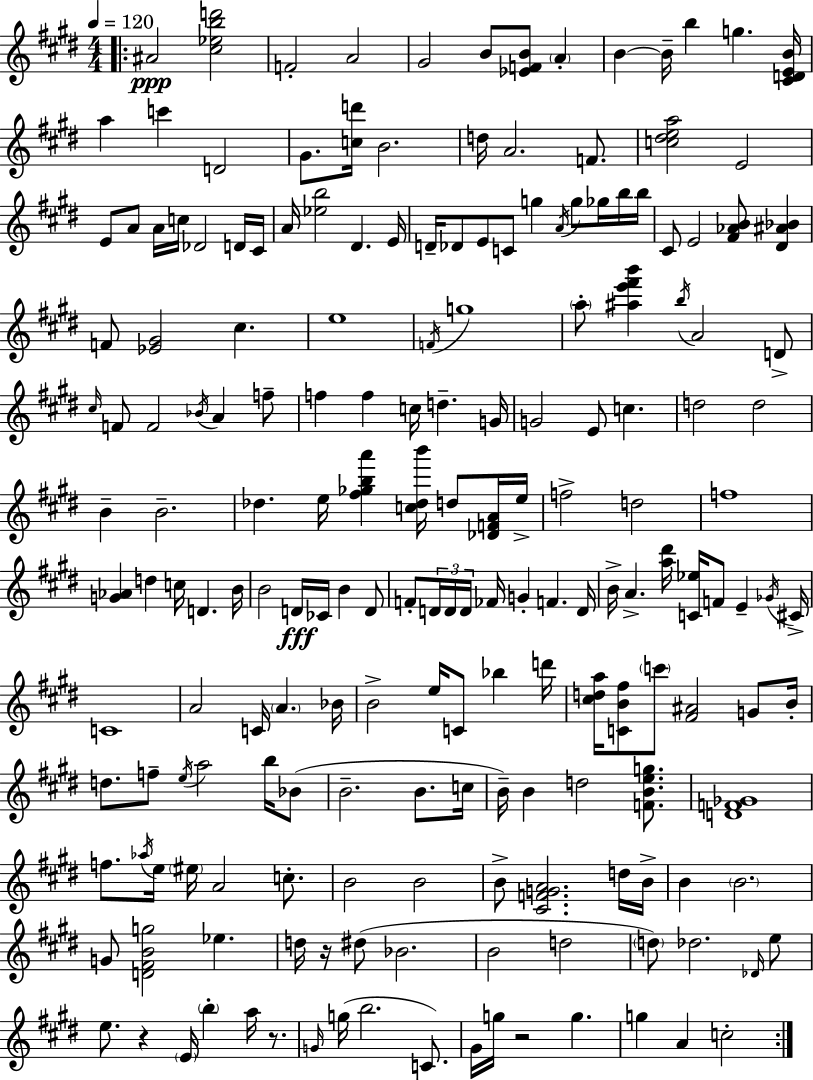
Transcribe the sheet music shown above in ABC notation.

X:1
T:
M:4/4
L:1/8
Q:1/4=120
K:E
|: !ppp!^A4 [c_eb=d']4 | .=F4 A4 | G4 B [_E=FB] .A2 | B2- !tenuto!B/2 b2 =g3 [C=DEB]/2 |
a2 =c'2 =D4 | G3/2 [=c=d']/2 B6 | =d/2 A6 =F3/2 | [=cdea]4 E4 |
E A A/2 =c/2 _D4 =D/2 ^C/2 | A/2 [_eb]4 D3 =E/2 | !tenuto!=D/2 _D E =C =g2 {/A/2} =g _g/2 b/2 b/2 | C E4 [F_AB] [D^A_B]2 |
=F [_EG]4 c3 | e8 | {/=F/2} =g8 | .a [^ae'f'b']2 {/b/2} =A4 !accent!=D |
{c/2} =F =F4 {/_B/2} A2 !tenuto!=f | =f2 =f2 =c/2 !tenuto!=d3 =G/2 | =G4 E =c3 | =d4 =d4 |
!tenuto!B2 !tenuto!B6 | _d3 e/2 [f_gba']2 [=c_db']/2 =d [_D=FA]/2 !accent!e/2 | !accent!=f4 =d4 | =f8 |
[=G_A]2 =d2 =c/2 =D3 B/2 | B4 !fff!=D/2 _C/2 B2 =D | .=F (3=D/2 =D/2 =D/2 _F/2 .=G2 =F3 =D/2 | !accent!B/2 !accent!A3 [ad']/2 [=C_e]/2 =F !tenuto!=E2 {/_G/2} !accent!^C/2 |
=C8 | A4 =C/2 A3 _B/2 | !accent!B4 e/2 =C _b2 =d'/2 | [c=da]/2 [=CBf] =c' [F^A]4 =G .B/2 |
=d3/2 !tenuto!=f {/e/2} a4 b/2 (_B | !tenuto!B6 B3/2 =c/2 | !tenuto!B/2) B2 =d4 [=FBe=g]3/2 | [=D=F_G]8 |
=f3/2 {/_a/2} e/2 ^e/2 =A4 .=c3/2 | B4 B4 | !accent!B [C=F=GA]6 =d/2 !accent!B/2 | B2 B6 |
=G [=DFB=g]4 _e3 | =d/2 z/2 (^d _B6 | B4 =d4 | =d) _d6 {_D/2} e |
e3/2 z2 E/2 .b2 a/2 z3/2 | {=G/2} (=g/2 b6 =C3/2) | G/2 =g/2 z4 =g3 | =g2 A2 .=c4 :|